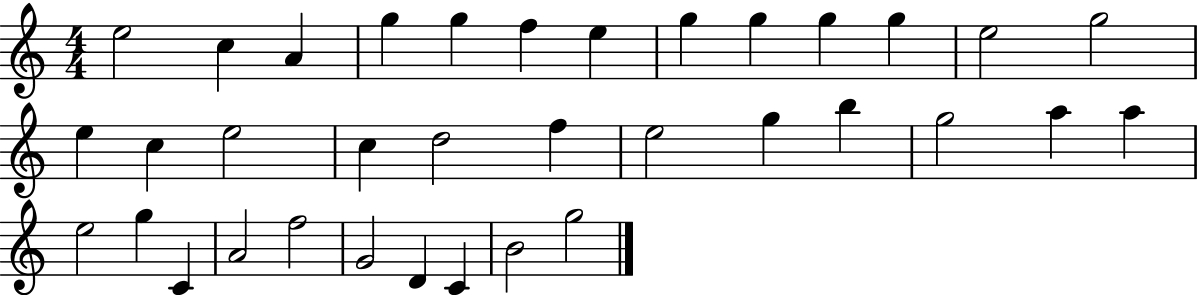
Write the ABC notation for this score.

X:1
T:
M:4/4
L:1/8
K:C
e4 c2 A2 | g2 g2 f2 e2 | g2 g2 g2 g2 | e4 g4 |
e2 c2 e4 | c2 d4 f2 | e4 g2 b2 | g4 a2 a2 |
e4 g2 C2 | A4 f4 | G4 D2 C2 | B4 g4 |]